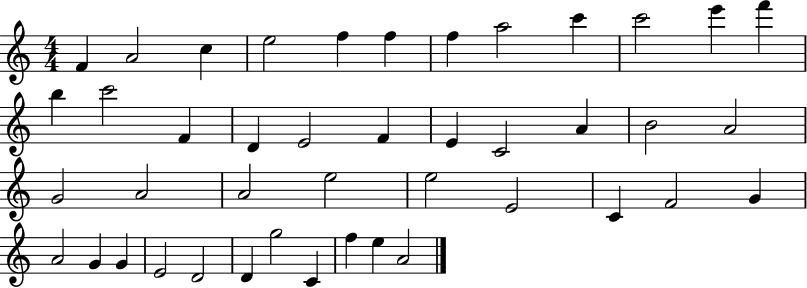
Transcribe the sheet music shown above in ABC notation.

X:1
T:
M:4/4
L:1/8
K:C
F2 A4 c2 | e4 f2 f2 | f2 a4 c'2 | c'4 e'2 f'2 |
b2 c'4 F2 | D2 E4 F2 | E2 C4 A2 | B4 A4 |
G4 A4 | A4 e4 | e4 E4 | C2 F4 G2 |
A4 G2 G2 | E4 D4 | D2 g4 C2 | f2 e2 A4 |]